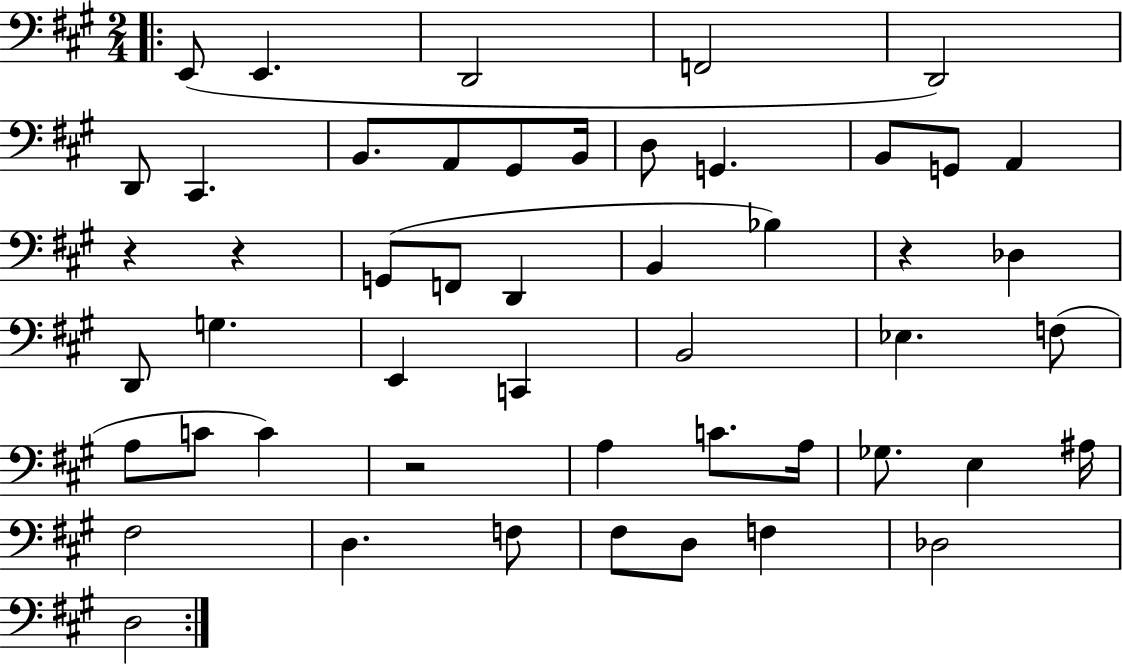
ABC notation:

X:1
T:
M:2/4
L:1/8
K:A clef=bass
|: (E,, E,,3 | D,,4 | =F,,4 | D,,4) |
D,, C,,3 | B,,3/2 A,, G,, B,,/2 | D, =G,,3 | B,, =G,, A,,2 |
z2 z2 | (=G,, =F,, D,,2 | B,,2 _B,2) | z2 _D,2 |
D,, =G,3 | E,,2 =C,,2 | B,,4 | _E,3 (=F, |
A, =C =C2) | z4 | A,2 =C3/2 A,/2 | _G,3/2 E,2 ^A,/2 |
F,4 | D,3 =F, | F, D, =F,2 | _D,4 |
D,4 :|